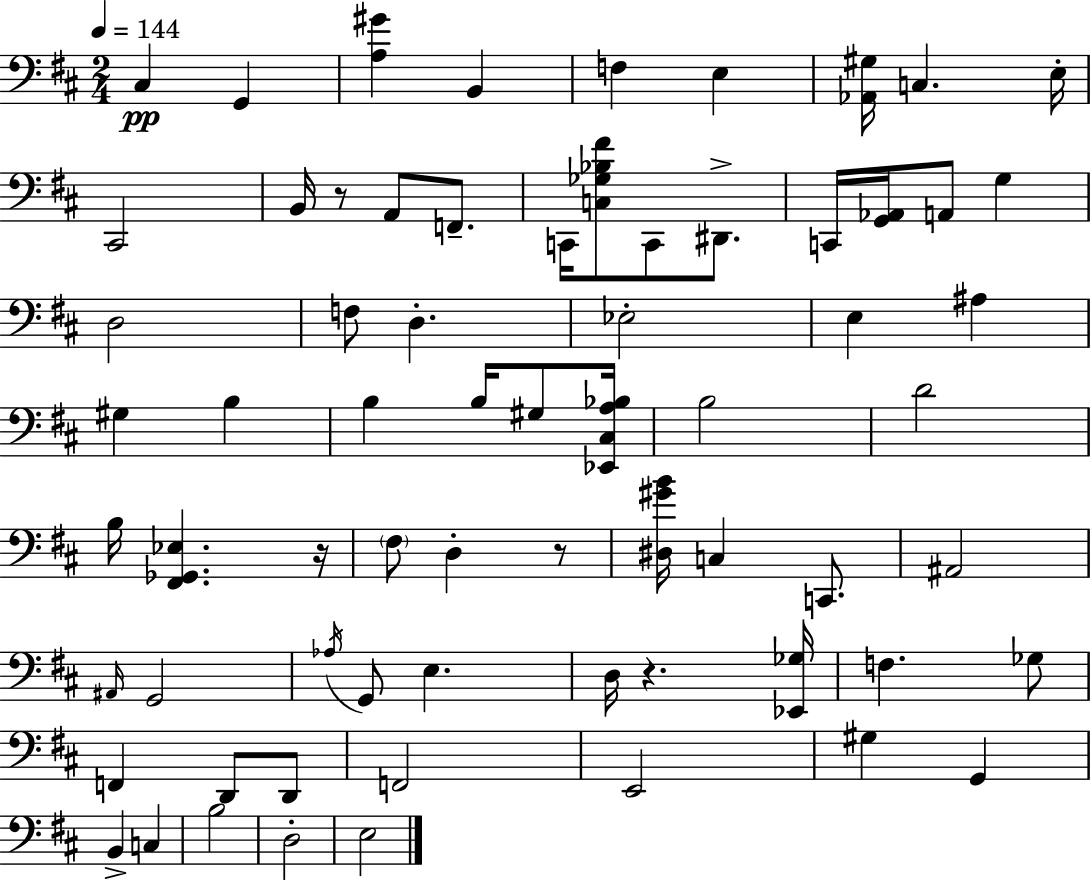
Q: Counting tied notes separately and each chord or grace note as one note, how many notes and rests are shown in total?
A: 68